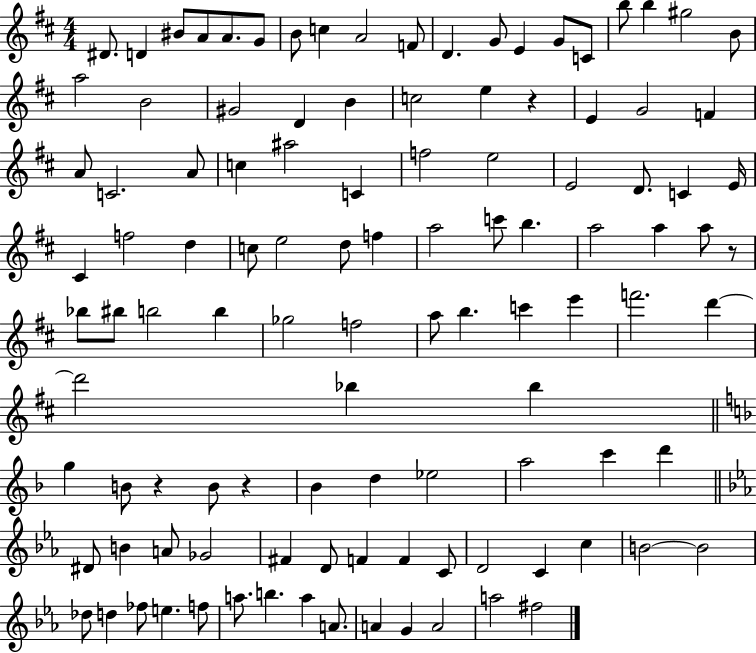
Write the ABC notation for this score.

X:1
T:
M:4/4
L:1/8
K:D
^D3/2 =D2 ^B A A3/2 G | B =c2 A4 =F | D3 G E2 G =C | b b2 ^g4 B |
a4 B4 | ^G4 D2 B2 | =c4 e2 z2 | E2 G4 =F2 |
A =C6 A | =c2 ^a4 =C2 | =f4 e4 | E4 D3/2 =C2 E/2 |
C2 =f4 d2 | =c e4 d =f2 | a4 =c' b3 | a4 a2 a z |
_b ^b =b4 =b2 | _g4 =f4 | a b3 =c'2 e'2 | =f'6 d'2- |
d'4 _b2 _b2 ||
K:F
g2 =B z2 =B z2 | B2 d2 _e4 | a4 c'2 d'2 ||
K:Eb
^D =B2 =A _G4 | ^F2 D =F2 =F2 C | D4 C2 c2 | =B4- =B4 |
_d =d2 _f =e3 =f | =a3/2 =b3 =a2 =A3/2 | =A2 G2 =A4 | =a4 ^f4 |]